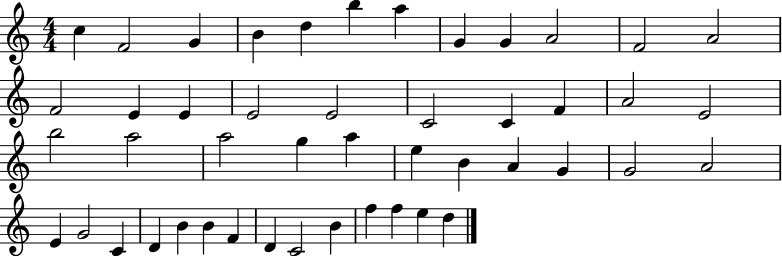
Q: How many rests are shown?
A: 0